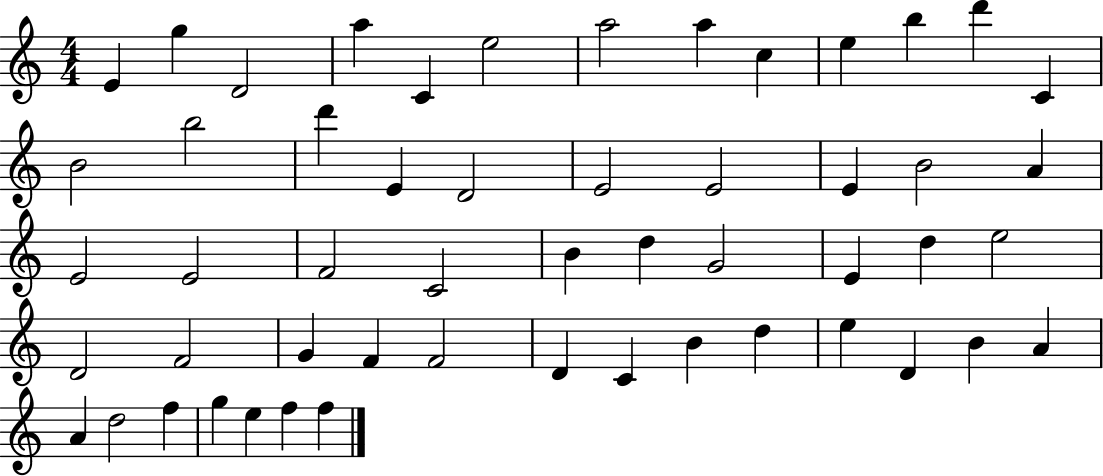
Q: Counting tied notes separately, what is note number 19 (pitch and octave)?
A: E4